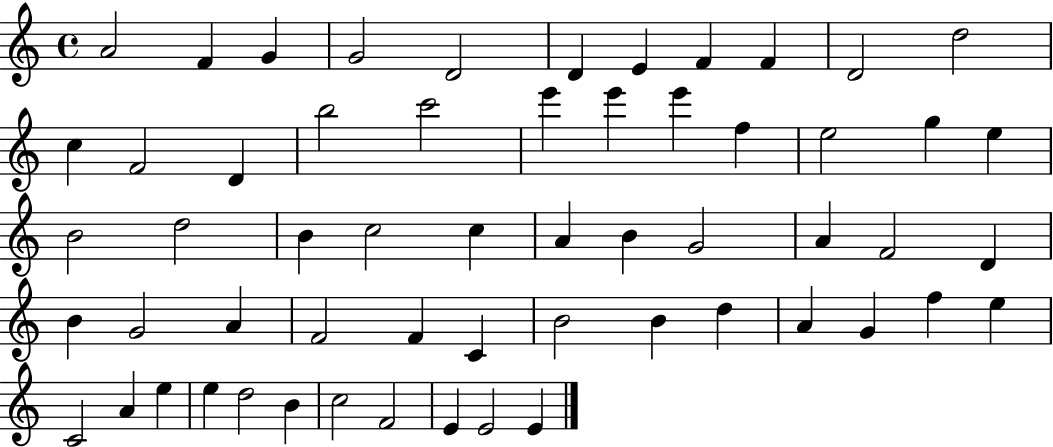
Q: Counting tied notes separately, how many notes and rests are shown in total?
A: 58